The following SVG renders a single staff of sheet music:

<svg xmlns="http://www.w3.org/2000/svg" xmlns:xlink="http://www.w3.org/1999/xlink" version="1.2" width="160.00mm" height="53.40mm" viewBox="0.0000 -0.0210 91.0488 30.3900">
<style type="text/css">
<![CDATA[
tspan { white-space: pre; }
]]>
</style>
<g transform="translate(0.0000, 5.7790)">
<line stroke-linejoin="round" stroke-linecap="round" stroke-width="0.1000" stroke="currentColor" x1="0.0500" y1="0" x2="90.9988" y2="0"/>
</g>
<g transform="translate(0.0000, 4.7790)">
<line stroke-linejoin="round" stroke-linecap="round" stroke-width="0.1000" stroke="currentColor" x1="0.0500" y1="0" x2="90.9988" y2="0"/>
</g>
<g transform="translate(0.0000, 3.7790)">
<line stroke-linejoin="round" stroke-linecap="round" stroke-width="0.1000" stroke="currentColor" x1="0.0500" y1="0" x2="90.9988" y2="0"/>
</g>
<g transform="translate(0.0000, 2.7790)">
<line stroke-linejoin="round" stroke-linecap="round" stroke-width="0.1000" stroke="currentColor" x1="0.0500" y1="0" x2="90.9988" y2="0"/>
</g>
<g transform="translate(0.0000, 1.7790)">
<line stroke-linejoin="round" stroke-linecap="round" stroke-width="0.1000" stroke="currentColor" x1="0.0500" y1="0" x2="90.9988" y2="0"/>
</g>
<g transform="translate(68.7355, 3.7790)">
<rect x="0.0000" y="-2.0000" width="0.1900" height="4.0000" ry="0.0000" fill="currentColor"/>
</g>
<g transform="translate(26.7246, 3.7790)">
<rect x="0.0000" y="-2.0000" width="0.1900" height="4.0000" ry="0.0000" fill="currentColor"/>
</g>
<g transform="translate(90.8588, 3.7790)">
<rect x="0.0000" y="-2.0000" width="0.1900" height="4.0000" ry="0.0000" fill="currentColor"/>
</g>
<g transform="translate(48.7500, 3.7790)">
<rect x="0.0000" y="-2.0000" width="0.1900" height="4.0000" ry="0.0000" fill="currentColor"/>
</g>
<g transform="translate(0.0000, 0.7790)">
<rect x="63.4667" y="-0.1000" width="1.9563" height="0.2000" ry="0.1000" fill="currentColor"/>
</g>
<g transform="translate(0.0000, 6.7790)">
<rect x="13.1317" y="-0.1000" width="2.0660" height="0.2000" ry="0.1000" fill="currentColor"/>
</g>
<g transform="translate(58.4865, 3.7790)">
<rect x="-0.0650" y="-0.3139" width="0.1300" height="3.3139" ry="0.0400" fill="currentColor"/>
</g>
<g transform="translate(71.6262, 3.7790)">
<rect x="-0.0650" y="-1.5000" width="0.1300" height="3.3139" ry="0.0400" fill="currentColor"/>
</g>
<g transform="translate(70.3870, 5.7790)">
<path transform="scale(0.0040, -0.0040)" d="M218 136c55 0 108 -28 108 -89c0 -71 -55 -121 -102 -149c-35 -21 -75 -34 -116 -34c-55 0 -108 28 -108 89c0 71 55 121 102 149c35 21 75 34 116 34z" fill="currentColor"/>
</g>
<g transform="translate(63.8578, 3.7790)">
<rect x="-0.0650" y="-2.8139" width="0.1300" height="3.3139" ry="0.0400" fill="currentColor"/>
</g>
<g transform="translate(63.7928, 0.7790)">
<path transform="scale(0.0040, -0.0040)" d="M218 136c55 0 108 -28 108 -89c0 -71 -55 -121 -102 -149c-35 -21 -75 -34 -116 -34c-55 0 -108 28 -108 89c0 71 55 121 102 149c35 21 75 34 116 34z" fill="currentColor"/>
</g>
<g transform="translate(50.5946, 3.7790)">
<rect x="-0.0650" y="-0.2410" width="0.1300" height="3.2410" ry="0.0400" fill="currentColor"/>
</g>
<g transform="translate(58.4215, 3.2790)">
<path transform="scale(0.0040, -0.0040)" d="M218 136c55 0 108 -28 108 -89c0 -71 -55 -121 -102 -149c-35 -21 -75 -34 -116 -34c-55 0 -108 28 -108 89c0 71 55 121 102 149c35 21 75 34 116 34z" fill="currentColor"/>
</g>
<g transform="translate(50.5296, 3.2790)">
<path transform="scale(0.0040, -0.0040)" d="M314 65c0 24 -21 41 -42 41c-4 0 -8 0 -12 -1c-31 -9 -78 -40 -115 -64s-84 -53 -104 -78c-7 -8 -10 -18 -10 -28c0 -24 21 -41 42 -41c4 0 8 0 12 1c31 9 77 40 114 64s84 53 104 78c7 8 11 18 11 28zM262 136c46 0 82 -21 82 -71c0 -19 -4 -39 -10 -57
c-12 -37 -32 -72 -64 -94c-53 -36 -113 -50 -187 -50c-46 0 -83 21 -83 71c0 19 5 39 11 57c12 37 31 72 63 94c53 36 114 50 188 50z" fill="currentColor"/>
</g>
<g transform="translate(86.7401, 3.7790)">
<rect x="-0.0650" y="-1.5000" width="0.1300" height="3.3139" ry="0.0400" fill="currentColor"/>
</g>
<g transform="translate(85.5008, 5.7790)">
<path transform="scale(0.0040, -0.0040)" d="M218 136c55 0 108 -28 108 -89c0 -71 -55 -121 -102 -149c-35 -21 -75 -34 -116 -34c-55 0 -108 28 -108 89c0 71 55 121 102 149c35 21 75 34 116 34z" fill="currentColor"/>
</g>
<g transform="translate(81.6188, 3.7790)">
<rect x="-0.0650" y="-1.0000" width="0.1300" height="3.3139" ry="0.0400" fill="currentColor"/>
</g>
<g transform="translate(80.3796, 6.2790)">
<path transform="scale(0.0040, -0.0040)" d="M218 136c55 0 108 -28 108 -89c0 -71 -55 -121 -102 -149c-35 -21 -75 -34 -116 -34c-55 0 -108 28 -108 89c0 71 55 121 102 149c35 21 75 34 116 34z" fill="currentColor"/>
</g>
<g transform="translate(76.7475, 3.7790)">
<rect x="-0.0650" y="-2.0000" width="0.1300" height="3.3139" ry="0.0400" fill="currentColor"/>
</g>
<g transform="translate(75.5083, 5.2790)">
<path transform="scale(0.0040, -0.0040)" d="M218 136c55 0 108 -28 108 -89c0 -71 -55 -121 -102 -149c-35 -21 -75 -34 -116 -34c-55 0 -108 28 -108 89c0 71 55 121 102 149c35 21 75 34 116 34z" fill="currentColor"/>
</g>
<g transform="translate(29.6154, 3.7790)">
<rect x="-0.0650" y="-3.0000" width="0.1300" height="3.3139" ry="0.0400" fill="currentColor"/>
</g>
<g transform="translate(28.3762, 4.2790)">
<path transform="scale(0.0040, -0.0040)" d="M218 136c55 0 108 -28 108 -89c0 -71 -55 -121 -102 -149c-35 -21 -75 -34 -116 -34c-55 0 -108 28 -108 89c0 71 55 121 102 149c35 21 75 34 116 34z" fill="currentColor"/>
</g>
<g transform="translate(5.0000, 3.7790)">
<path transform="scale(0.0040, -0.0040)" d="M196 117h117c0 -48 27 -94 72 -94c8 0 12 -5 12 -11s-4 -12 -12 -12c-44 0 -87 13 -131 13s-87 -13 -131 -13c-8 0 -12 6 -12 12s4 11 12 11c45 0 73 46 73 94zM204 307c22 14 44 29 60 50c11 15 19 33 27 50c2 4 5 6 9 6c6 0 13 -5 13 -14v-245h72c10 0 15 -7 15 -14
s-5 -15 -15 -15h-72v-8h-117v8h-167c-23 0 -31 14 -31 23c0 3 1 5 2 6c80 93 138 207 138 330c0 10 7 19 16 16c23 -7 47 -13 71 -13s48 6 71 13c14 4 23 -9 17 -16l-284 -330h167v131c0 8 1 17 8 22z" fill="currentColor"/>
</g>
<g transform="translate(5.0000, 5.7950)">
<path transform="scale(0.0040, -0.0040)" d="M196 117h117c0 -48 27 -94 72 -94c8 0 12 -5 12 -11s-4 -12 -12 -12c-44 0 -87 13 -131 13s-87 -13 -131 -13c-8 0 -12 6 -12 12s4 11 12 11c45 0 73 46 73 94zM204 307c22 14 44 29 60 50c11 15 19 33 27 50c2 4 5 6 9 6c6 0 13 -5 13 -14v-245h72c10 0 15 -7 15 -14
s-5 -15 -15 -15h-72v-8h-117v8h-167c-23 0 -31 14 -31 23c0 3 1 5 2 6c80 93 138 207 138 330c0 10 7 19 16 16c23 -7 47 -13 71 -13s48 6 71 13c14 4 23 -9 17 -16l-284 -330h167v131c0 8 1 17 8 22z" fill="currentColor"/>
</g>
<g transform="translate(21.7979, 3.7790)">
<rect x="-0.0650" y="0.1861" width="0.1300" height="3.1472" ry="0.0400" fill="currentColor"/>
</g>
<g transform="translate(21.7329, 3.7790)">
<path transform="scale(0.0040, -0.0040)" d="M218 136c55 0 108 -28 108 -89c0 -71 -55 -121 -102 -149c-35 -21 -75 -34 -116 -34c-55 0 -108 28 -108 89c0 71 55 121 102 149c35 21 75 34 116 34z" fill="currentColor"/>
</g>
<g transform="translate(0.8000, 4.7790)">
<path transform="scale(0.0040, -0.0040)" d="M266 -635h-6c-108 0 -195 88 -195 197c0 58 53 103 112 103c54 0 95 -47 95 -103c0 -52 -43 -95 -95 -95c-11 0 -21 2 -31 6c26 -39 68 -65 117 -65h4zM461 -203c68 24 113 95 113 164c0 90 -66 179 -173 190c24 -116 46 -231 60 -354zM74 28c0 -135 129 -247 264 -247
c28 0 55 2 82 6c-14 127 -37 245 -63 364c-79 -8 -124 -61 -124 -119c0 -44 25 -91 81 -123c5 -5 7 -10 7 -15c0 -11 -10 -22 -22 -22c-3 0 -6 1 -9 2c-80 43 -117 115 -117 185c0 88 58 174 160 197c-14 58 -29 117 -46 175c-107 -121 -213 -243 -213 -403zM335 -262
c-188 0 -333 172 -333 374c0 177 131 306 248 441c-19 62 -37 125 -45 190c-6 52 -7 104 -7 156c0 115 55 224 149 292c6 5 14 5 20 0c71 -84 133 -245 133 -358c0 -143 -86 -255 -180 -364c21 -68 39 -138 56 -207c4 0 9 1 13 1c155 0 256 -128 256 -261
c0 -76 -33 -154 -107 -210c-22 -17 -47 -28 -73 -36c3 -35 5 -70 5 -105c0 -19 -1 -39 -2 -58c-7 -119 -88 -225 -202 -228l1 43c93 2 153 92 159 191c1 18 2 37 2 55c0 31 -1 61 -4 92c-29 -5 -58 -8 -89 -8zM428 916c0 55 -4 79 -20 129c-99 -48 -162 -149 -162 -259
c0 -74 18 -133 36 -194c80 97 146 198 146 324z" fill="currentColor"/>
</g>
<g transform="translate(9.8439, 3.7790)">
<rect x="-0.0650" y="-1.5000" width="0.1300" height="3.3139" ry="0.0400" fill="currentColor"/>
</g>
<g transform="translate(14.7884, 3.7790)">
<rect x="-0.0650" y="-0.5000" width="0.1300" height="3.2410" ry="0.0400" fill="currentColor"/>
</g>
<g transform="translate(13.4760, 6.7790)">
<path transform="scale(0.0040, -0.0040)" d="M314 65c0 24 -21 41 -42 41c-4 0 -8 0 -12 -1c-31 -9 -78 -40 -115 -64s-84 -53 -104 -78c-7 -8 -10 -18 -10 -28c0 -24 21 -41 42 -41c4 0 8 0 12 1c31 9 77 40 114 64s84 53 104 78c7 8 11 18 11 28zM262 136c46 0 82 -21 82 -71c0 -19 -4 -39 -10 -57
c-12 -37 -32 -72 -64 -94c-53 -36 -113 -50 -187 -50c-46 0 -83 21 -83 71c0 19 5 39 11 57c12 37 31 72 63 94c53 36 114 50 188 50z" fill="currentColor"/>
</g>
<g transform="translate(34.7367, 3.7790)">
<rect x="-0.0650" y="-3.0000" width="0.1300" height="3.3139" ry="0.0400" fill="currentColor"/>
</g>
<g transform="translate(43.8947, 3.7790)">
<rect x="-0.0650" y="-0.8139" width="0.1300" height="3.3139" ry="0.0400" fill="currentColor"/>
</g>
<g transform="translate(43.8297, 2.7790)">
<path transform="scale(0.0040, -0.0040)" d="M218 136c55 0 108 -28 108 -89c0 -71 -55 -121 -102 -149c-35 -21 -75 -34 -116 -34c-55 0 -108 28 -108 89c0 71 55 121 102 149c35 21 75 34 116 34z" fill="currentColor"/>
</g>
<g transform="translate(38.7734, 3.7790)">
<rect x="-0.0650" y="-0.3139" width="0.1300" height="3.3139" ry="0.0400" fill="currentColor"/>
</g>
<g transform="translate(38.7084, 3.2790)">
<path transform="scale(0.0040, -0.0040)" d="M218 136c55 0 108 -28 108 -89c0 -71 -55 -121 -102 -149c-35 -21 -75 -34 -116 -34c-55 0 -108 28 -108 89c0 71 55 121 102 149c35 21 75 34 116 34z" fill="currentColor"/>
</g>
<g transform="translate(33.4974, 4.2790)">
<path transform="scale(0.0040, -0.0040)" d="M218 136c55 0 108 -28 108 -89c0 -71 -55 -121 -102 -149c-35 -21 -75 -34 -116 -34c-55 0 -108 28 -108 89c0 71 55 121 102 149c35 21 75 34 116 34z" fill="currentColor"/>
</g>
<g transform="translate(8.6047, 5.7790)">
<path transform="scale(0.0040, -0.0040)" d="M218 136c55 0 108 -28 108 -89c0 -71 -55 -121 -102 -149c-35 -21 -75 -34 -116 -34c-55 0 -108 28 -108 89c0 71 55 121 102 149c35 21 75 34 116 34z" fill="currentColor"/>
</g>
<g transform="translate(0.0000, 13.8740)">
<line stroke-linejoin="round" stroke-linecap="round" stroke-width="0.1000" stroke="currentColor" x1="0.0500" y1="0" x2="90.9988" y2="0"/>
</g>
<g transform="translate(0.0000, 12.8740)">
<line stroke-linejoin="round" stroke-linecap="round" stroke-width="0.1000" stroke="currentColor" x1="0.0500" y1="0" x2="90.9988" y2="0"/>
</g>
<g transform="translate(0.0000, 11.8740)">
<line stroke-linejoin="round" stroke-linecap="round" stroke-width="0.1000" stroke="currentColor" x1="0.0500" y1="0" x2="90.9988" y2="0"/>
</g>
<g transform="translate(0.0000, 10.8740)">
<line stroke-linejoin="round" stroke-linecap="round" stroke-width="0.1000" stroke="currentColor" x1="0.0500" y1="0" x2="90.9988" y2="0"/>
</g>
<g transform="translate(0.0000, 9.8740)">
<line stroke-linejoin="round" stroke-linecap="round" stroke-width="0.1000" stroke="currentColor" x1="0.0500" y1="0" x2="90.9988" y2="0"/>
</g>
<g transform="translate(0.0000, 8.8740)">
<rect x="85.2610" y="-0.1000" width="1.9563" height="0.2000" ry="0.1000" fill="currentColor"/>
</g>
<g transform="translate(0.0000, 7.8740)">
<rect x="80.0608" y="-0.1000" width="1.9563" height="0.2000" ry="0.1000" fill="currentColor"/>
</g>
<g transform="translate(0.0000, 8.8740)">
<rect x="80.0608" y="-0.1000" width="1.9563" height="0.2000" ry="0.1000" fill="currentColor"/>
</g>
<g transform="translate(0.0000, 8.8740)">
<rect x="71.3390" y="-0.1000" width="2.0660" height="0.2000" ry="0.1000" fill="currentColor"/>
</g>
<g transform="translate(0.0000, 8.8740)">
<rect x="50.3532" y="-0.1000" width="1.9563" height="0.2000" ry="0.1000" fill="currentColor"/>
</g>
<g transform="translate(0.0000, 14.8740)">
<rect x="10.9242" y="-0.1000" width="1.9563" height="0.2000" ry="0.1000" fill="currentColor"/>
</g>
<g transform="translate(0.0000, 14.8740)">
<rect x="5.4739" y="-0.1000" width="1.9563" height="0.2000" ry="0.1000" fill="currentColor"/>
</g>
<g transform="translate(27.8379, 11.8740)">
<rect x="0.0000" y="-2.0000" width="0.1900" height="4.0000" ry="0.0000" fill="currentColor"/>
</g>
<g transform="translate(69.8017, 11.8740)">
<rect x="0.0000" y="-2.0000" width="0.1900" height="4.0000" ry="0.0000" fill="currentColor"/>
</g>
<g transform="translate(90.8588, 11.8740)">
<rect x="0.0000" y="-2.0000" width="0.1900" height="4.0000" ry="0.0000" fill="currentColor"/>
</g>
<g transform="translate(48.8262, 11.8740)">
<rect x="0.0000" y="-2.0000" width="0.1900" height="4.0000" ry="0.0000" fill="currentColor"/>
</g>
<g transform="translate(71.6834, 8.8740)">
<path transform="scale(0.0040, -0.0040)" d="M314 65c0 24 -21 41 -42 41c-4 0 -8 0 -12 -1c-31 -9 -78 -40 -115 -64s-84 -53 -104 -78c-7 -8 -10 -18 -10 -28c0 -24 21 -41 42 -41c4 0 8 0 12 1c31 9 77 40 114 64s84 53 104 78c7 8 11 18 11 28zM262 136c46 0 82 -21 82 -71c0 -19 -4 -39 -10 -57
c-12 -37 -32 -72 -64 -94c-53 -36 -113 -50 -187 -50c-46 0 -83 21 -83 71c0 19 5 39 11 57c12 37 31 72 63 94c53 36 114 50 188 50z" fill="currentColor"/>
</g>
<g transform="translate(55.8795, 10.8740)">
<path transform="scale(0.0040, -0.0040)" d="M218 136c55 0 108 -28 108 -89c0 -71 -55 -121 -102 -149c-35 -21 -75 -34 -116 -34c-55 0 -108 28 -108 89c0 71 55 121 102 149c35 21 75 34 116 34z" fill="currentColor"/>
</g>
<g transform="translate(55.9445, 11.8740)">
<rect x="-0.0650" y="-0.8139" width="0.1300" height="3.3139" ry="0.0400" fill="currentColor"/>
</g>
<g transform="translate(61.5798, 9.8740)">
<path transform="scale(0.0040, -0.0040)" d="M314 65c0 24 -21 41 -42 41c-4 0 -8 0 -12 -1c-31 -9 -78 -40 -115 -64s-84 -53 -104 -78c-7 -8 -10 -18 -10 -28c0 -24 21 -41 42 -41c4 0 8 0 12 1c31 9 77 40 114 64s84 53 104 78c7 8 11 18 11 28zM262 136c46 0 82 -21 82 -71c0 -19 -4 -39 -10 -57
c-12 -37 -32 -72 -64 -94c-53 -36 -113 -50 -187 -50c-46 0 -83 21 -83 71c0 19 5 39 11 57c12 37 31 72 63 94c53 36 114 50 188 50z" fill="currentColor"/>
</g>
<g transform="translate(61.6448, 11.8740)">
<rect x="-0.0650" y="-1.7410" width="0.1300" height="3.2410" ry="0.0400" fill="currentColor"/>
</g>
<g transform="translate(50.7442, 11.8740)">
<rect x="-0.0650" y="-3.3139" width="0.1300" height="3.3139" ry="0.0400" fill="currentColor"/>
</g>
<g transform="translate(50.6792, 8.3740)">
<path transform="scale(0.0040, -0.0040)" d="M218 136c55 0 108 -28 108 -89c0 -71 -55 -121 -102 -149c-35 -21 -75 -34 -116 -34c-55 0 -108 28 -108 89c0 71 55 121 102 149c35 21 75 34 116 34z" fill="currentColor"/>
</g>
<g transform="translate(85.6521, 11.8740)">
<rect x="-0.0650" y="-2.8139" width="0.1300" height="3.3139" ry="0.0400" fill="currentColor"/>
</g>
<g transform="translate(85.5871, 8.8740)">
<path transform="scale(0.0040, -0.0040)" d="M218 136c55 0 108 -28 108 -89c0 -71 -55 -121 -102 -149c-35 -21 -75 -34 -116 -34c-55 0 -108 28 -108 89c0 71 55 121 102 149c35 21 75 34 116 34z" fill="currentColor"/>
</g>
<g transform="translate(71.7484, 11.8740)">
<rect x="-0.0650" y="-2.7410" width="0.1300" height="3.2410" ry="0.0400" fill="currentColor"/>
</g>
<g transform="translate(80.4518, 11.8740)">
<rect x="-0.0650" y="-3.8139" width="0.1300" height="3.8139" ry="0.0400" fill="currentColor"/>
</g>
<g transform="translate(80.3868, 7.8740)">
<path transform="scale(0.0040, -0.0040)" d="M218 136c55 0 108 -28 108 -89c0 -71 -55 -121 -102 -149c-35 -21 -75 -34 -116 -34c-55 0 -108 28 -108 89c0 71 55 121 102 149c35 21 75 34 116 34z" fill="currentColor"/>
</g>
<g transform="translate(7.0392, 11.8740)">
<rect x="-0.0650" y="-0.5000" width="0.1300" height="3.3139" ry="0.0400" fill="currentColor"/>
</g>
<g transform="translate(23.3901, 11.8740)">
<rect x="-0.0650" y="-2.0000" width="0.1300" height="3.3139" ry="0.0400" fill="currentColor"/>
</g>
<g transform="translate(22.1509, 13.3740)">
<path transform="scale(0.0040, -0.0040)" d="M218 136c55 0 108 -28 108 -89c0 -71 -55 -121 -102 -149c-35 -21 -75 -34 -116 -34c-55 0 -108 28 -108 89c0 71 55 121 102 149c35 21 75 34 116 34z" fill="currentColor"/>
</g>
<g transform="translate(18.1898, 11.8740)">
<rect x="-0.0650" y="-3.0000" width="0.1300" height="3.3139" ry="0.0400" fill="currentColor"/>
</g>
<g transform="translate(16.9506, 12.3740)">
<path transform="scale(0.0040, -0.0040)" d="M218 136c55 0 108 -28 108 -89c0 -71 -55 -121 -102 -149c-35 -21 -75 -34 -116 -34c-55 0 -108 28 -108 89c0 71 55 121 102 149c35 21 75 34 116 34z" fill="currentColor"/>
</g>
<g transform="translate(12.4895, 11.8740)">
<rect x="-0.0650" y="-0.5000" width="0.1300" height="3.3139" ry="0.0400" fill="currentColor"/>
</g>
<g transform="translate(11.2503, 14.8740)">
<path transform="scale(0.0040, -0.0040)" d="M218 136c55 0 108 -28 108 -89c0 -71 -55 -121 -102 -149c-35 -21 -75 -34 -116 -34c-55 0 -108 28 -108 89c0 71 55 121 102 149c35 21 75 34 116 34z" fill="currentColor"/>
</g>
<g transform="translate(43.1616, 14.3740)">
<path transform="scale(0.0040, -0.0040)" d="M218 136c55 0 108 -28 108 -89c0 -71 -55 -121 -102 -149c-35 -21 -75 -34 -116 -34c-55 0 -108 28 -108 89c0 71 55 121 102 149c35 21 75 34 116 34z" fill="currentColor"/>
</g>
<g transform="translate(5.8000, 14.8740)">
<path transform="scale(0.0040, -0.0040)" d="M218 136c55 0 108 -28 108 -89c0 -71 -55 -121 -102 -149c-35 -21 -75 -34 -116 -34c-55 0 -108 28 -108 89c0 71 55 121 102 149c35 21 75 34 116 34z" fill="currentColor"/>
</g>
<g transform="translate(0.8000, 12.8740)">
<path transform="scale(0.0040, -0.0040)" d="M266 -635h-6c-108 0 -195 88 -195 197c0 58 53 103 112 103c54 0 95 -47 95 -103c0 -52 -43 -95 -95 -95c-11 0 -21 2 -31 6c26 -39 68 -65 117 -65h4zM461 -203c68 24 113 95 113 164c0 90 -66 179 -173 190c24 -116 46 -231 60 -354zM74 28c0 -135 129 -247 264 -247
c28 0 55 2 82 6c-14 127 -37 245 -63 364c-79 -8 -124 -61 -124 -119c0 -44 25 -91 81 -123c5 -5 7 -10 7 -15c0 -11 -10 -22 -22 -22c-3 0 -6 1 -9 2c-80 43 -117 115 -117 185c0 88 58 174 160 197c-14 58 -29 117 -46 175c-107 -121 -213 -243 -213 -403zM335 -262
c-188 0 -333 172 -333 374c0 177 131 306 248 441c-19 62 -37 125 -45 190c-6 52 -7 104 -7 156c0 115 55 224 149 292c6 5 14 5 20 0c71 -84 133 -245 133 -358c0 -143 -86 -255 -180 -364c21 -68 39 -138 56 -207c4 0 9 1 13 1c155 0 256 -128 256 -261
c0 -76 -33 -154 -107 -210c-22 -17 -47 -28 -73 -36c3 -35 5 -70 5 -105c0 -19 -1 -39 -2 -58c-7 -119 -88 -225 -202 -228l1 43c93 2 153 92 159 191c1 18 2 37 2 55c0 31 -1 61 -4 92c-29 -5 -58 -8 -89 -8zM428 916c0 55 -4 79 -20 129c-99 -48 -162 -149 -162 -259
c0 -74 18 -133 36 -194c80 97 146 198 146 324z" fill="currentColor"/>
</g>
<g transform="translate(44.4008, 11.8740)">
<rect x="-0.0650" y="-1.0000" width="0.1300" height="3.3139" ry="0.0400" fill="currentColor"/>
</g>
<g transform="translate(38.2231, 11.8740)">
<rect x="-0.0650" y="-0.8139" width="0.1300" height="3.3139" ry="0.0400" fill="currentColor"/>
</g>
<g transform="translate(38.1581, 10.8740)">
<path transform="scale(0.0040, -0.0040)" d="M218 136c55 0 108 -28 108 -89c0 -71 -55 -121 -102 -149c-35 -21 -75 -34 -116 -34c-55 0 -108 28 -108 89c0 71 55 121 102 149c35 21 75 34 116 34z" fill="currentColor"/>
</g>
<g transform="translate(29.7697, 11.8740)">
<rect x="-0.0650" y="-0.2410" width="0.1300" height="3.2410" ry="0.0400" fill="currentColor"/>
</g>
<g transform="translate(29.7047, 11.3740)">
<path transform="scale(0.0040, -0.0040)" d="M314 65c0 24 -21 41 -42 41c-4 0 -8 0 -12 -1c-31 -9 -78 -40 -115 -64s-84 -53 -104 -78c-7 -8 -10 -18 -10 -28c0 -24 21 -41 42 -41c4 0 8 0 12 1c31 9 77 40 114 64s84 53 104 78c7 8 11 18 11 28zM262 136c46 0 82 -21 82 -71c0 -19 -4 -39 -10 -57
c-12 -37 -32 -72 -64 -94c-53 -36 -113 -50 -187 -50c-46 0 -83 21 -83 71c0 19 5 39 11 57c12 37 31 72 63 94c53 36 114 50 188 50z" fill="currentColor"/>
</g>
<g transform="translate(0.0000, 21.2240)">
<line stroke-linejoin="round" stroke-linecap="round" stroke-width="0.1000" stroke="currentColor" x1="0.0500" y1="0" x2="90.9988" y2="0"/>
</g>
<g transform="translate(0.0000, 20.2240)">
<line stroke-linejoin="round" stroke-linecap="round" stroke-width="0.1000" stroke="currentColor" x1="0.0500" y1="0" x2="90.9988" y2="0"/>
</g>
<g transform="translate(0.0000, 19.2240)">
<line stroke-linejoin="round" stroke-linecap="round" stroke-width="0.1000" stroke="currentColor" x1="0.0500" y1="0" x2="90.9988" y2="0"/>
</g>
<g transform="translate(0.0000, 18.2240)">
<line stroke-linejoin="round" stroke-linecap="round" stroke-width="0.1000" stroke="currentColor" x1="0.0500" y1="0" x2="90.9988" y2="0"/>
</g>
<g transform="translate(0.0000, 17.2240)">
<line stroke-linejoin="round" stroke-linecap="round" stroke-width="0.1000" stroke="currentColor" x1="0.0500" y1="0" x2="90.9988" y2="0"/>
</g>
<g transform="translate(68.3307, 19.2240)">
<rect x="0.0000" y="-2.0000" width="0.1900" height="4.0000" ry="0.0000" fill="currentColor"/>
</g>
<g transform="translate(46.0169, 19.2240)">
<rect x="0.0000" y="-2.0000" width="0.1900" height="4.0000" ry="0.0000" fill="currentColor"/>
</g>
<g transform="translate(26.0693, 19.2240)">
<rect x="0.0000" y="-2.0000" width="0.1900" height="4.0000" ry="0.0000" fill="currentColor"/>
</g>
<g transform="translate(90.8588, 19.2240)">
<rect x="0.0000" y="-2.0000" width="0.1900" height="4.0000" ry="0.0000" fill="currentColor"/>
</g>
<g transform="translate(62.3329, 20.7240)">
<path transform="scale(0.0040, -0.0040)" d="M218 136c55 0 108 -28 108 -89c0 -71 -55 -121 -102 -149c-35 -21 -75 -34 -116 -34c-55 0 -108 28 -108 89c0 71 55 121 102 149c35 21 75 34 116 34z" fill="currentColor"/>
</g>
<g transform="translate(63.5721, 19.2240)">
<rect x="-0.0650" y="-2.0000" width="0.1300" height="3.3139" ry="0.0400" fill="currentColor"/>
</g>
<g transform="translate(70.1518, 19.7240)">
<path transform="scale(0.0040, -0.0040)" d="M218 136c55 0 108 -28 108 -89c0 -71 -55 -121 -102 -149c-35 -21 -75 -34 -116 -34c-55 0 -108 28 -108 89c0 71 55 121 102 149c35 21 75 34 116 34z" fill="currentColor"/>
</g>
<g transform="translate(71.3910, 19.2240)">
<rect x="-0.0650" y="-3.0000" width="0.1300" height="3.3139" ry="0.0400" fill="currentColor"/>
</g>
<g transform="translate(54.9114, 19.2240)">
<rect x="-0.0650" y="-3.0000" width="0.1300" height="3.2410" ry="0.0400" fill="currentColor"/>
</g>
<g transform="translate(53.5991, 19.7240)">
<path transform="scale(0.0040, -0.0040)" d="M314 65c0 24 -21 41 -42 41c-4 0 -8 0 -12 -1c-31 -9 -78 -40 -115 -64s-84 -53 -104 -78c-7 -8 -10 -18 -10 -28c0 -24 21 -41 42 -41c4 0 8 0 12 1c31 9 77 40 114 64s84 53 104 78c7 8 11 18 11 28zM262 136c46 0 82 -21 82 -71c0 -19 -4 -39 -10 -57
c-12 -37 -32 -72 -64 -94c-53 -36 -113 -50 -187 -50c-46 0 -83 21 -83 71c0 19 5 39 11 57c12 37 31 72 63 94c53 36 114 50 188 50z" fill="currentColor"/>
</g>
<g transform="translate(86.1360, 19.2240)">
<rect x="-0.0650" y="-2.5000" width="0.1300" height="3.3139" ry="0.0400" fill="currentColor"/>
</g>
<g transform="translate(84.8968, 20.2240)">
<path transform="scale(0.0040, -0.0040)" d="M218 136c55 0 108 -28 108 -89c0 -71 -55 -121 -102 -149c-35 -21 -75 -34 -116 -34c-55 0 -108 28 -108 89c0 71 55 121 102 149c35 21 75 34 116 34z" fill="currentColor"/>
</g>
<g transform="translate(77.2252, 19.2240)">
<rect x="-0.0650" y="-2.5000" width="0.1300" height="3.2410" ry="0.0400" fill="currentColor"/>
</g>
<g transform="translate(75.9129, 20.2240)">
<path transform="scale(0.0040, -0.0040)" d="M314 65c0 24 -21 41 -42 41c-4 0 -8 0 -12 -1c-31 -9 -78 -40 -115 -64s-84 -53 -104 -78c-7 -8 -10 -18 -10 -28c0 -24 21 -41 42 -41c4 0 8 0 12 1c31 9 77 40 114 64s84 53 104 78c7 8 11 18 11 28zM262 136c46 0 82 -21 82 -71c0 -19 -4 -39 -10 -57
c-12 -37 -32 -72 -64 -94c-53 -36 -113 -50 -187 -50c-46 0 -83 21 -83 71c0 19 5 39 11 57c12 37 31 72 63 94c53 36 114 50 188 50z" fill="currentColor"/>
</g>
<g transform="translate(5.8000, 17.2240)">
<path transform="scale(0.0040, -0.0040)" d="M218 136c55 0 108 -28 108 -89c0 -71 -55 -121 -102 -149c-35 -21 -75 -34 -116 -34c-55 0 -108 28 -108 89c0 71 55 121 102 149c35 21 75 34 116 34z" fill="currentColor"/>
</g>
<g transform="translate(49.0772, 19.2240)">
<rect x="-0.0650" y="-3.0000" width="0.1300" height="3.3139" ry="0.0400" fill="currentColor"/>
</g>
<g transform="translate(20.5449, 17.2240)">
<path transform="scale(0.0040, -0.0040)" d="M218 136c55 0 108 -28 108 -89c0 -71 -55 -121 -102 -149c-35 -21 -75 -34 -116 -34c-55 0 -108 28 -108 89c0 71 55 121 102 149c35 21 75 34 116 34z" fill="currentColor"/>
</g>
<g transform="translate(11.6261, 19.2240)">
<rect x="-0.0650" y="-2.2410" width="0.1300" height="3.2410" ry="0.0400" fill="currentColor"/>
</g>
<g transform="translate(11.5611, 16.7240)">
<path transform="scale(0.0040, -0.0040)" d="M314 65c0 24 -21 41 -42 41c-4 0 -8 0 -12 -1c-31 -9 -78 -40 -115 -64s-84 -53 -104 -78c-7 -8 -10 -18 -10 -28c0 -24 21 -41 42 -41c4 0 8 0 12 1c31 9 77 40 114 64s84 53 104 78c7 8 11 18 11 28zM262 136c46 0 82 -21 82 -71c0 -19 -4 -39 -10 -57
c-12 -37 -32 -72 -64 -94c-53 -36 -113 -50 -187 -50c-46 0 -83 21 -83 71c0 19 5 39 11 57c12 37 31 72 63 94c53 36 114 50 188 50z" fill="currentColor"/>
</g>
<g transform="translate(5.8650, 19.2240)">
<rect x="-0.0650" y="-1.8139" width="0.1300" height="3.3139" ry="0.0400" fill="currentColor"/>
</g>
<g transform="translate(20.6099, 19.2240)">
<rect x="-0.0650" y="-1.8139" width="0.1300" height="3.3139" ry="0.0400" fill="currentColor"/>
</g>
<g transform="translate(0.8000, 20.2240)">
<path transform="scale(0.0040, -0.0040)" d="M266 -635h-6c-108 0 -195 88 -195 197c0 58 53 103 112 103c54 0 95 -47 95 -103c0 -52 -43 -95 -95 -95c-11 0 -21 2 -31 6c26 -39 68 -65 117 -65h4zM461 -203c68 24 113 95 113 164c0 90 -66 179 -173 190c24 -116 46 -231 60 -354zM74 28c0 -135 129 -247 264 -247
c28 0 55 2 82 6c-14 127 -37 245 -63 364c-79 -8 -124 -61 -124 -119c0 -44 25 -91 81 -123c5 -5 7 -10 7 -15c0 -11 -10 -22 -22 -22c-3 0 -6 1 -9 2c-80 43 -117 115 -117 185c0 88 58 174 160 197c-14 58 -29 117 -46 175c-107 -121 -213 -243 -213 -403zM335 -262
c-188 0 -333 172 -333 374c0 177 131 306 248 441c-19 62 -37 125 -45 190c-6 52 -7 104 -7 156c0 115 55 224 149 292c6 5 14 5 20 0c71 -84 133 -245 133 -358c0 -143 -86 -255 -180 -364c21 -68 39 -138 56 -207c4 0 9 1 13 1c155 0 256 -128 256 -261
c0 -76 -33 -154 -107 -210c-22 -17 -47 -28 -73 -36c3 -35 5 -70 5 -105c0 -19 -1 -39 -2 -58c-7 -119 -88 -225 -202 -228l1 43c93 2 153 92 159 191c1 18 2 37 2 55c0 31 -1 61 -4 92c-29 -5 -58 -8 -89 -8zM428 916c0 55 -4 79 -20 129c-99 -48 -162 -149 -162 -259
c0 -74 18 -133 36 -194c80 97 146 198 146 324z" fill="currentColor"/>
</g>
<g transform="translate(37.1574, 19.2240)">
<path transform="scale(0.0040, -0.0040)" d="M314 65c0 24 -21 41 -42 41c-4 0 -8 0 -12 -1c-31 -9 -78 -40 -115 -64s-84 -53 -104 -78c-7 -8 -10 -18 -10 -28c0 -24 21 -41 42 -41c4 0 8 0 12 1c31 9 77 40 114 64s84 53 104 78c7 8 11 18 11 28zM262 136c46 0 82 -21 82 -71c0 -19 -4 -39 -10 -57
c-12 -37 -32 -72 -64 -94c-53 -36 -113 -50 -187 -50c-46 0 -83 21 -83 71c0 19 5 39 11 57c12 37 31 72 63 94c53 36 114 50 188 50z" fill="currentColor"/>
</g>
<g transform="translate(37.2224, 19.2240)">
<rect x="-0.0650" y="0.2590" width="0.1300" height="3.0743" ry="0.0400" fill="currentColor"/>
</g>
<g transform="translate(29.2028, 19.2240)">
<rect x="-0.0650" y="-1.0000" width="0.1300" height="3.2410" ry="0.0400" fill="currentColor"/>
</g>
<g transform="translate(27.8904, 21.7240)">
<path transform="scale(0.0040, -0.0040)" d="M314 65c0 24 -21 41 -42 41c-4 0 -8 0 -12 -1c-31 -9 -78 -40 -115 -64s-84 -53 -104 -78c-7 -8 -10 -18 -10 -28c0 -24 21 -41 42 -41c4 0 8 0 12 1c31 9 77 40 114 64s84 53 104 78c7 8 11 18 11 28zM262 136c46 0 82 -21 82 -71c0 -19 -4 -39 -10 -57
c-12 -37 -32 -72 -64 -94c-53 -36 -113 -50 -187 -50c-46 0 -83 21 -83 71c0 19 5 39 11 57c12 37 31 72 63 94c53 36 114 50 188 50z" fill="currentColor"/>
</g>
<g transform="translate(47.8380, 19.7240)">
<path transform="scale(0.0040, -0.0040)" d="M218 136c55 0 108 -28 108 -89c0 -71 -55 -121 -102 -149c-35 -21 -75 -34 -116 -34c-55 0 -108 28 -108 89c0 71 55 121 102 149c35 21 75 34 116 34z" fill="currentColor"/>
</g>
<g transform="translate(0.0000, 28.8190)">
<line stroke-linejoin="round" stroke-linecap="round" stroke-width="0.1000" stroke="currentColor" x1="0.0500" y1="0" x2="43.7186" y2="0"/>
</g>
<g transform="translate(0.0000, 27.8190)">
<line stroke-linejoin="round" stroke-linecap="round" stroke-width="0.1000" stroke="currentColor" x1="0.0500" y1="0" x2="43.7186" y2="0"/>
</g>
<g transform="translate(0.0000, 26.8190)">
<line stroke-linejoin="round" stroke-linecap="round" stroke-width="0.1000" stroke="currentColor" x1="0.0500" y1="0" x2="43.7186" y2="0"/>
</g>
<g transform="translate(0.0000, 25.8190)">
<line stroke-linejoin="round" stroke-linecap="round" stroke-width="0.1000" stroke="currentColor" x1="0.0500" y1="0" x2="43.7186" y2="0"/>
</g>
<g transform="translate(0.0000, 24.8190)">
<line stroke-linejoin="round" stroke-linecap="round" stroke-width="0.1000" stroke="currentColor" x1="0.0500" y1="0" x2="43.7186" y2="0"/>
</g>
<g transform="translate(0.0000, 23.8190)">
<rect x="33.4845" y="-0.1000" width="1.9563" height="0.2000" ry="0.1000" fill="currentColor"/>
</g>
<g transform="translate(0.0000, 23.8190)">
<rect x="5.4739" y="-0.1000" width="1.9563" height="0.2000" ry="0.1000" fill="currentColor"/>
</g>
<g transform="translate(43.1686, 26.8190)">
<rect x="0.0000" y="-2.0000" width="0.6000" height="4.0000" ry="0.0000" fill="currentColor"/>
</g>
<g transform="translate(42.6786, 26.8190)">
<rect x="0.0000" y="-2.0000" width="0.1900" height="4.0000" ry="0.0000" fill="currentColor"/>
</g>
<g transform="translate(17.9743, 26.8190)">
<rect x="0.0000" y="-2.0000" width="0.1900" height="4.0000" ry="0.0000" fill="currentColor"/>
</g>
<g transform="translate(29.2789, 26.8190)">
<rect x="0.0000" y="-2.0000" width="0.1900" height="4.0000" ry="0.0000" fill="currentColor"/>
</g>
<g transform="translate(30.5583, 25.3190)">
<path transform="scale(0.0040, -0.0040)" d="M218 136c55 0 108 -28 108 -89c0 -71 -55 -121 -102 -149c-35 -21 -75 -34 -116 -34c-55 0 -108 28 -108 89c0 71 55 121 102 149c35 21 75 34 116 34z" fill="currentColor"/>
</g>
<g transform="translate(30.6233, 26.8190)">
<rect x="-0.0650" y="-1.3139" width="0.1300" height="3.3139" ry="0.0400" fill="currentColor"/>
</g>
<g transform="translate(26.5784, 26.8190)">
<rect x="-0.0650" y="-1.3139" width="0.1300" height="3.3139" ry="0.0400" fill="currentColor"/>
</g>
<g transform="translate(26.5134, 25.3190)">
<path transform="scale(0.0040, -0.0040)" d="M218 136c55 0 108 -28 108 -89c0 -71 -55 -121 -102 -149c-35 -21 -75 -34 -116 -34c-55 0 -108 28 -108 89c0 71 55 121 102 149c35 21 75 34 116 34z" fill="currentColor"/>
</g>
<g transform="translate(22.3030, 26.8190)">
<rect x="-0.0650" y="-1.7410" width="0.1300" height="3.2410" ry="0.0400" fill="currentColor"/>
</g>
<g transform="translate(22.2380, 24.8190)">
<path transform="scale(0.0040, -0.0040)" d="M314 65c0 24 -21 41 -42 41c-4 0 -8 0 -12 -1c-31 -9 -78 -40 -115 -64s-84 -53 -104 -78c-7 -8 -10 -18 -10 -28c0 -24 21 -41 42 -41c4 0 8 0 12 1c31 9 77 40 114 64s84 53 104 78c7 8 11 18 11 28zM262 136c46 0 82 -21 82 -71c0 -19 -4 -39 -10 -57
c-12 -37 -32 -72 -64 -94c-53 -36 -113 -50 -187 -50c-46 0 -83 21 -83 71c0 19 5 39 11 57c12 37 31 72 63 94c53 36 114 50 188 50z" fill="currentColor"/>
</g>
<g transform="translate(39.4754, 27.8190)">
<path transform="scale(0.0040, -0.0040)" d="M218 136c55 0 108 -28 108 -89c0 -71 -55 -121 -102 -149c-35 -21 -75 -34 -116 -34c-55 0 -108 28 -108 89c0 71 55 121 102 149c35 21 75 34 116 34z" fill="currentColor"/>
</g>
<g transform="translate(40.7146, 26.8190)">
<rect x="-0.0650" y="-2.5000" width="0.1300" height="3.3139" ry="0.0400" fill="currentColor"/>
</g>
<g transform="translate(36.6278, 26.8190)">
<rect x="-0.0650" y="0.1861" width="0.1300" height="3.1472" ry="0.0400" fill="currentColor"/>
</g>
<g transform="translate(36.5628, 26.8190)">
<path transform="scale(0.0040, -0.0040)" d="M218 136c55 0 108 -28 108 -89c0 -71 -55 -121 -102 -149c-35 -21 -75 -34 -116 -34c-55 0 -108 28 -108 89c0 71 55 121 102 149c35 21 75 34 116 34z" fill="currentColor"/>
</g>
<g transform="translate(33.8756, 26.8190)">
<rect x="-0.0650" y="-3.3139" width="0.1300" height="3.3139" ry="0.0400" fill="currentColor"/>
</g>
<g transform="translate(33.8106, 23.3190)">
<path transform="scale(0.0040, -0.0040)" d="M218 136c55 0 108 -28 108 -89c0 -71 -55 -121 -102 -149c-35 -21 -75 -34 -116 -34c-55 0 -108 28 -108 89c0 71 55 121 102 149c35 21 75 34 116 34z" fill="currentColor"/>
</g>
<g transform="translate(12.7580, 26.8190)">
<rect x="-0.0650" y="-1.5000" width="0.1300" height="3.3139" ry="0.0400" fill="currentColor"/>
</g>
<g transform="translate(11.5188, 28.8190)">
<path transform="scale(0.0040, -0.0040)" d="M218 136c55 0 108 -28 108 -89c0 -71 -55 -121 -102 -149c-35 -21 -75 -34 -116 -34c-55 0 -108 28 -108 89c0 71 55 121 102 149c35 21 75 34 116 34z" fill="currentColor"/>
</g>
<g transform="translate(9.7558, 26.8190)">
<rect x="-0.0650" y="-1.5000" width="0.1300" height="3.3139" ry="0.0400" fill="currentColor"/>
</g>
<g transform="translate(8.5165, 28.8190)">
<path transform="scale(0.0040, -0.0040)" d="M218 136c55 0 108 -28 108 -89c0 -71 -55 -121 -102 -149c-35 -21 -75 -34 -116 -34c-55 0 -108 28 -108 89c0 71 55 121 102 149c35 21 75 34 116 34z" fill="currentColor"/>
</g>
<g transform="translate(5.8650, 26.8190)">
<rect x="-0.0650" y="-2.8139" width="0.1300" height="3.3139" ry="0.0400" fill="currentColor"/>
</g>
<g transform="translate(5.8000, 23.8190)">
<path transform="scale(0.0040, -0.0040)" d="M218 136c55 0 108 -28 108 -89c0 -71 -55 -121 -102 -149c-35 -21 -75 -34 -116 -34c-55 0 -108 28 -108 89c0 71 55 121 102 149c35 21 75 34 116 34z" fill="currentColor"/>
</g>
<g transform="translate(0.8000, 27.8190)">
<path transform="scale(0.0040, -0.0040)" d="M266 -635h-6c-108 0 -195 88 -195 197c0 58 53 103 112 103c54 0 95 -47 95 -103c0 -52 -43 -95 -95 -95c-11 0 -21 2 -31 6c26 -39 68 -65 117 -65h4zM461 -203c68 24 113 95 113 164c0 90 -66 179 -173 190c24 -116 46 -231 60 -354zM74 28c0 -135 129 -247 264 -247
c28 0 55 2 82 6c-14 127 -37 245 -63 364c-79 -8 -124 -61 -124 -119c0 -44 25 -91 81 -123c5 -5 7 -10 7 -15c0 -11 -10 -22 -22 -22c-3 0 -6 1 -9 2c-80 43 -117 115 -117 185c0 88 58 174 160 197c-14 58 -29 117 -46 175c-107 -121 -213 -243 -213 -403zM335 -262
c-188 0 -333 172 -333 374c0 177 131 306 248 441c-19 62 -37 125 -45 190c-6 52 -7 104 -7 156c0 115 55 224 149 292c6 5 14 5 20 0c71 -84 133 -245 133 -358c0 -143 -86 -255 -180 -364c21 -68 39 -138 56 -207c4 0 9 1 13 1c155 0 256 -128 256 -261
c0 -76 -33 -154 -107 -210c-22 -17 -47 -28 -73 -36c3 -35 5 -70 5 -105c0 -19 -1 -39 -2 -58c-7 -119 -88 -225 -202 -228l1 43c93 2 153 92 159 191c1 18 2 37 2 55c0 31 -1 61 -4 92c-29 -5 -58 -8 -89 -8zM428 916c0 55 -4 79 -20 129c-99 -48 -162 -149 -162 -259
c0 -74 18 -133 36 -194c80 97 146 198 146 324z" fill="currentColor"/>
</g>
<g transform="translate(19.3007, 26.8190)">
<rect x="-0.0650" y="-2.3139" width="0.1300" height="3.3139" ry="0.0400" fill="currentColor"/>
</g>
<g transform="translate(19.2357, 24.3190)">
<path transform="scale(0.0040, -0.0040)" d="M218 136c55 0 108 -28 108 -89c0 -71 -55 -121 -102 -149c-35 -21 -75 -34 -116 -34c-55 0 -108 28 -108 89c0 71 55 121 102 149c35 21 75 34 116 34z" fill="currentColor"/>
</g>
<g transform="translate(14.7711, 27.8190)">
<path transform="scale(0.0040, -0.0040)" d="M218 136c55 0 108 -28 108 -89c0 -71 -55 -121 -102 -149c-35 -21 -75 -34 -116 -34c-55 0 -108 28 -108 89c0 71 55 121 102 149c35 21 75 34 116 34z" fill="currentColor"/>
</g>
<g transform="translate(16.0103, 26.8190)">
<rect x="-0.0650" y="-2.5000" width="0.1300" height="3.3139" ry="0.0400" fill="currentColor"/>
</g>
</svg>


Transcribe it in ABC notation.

X:1
T:
M:4/4
L:1/8
K:C
E2 C4 B2 | A2 A2 c2 d2 | c4 c2 a2 | E2 F2 D2 E2 |
C2 C2 A2 F2 | c4 d2 D2 | b2 d2 f4 | a4 c'2 a2 |
f2 g4 f2 | D4 B4 | A2 A4 F2 | A2 G4 G2 |
a2 E2 E2 G2 | g2 f4 e2 | e2 b2 B2 G2 |]